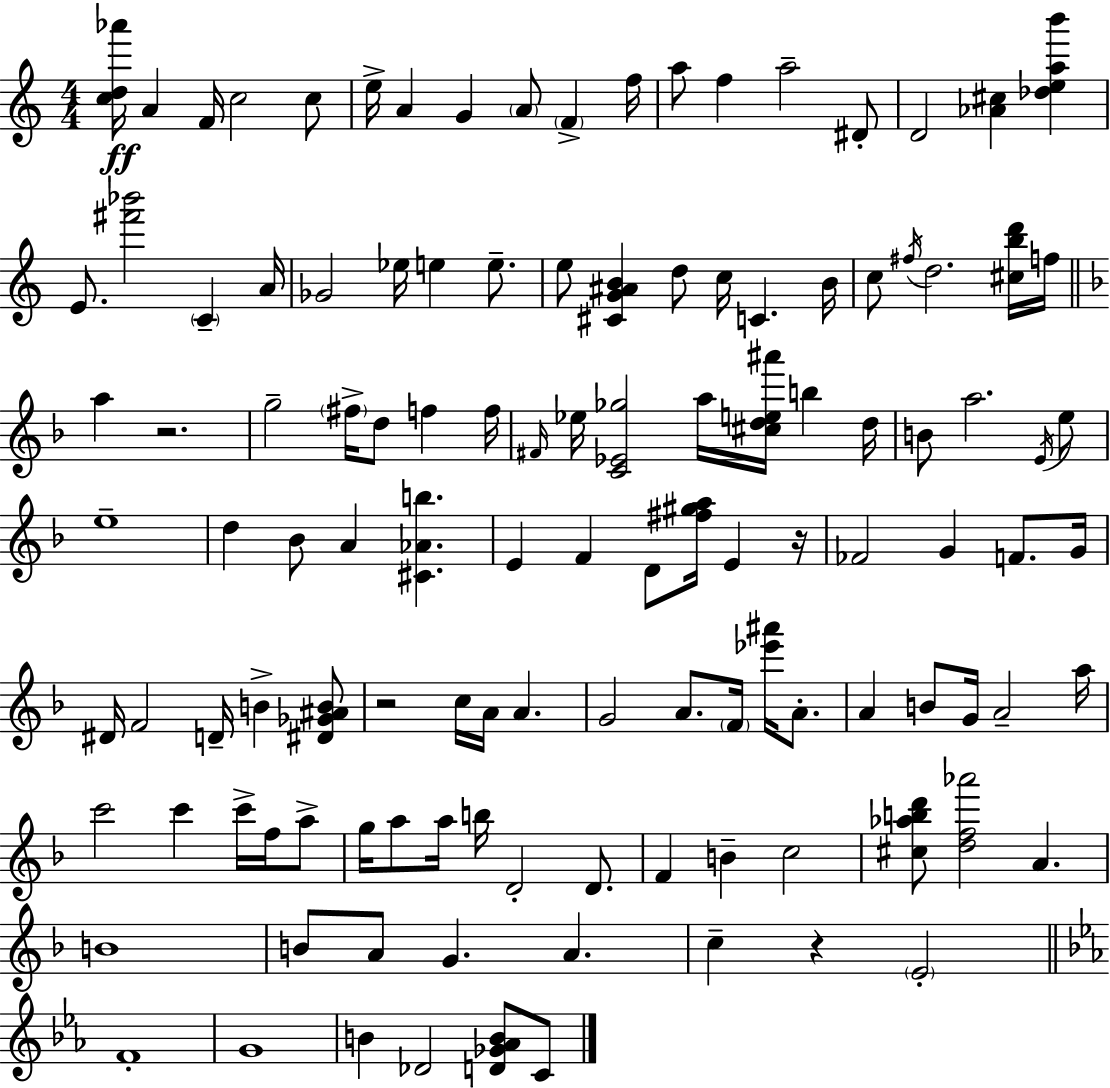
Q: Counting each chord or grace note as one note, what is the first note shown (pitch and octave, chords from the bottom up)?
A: [C5,D5,Ab6]